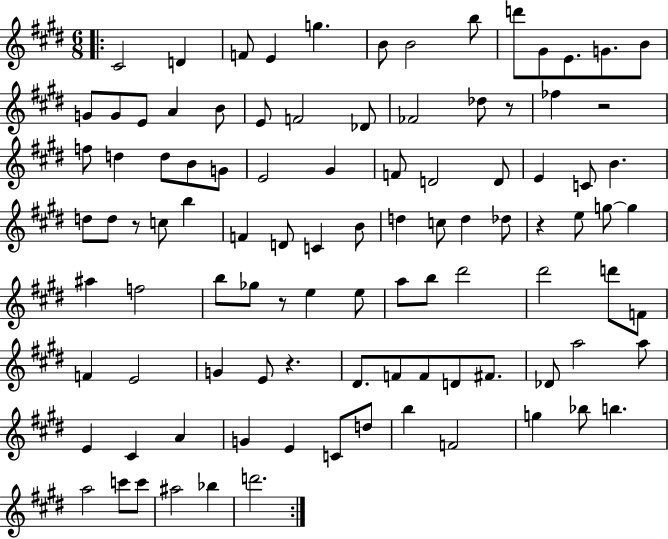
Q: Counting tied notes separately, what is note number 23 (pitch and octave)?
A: Db5